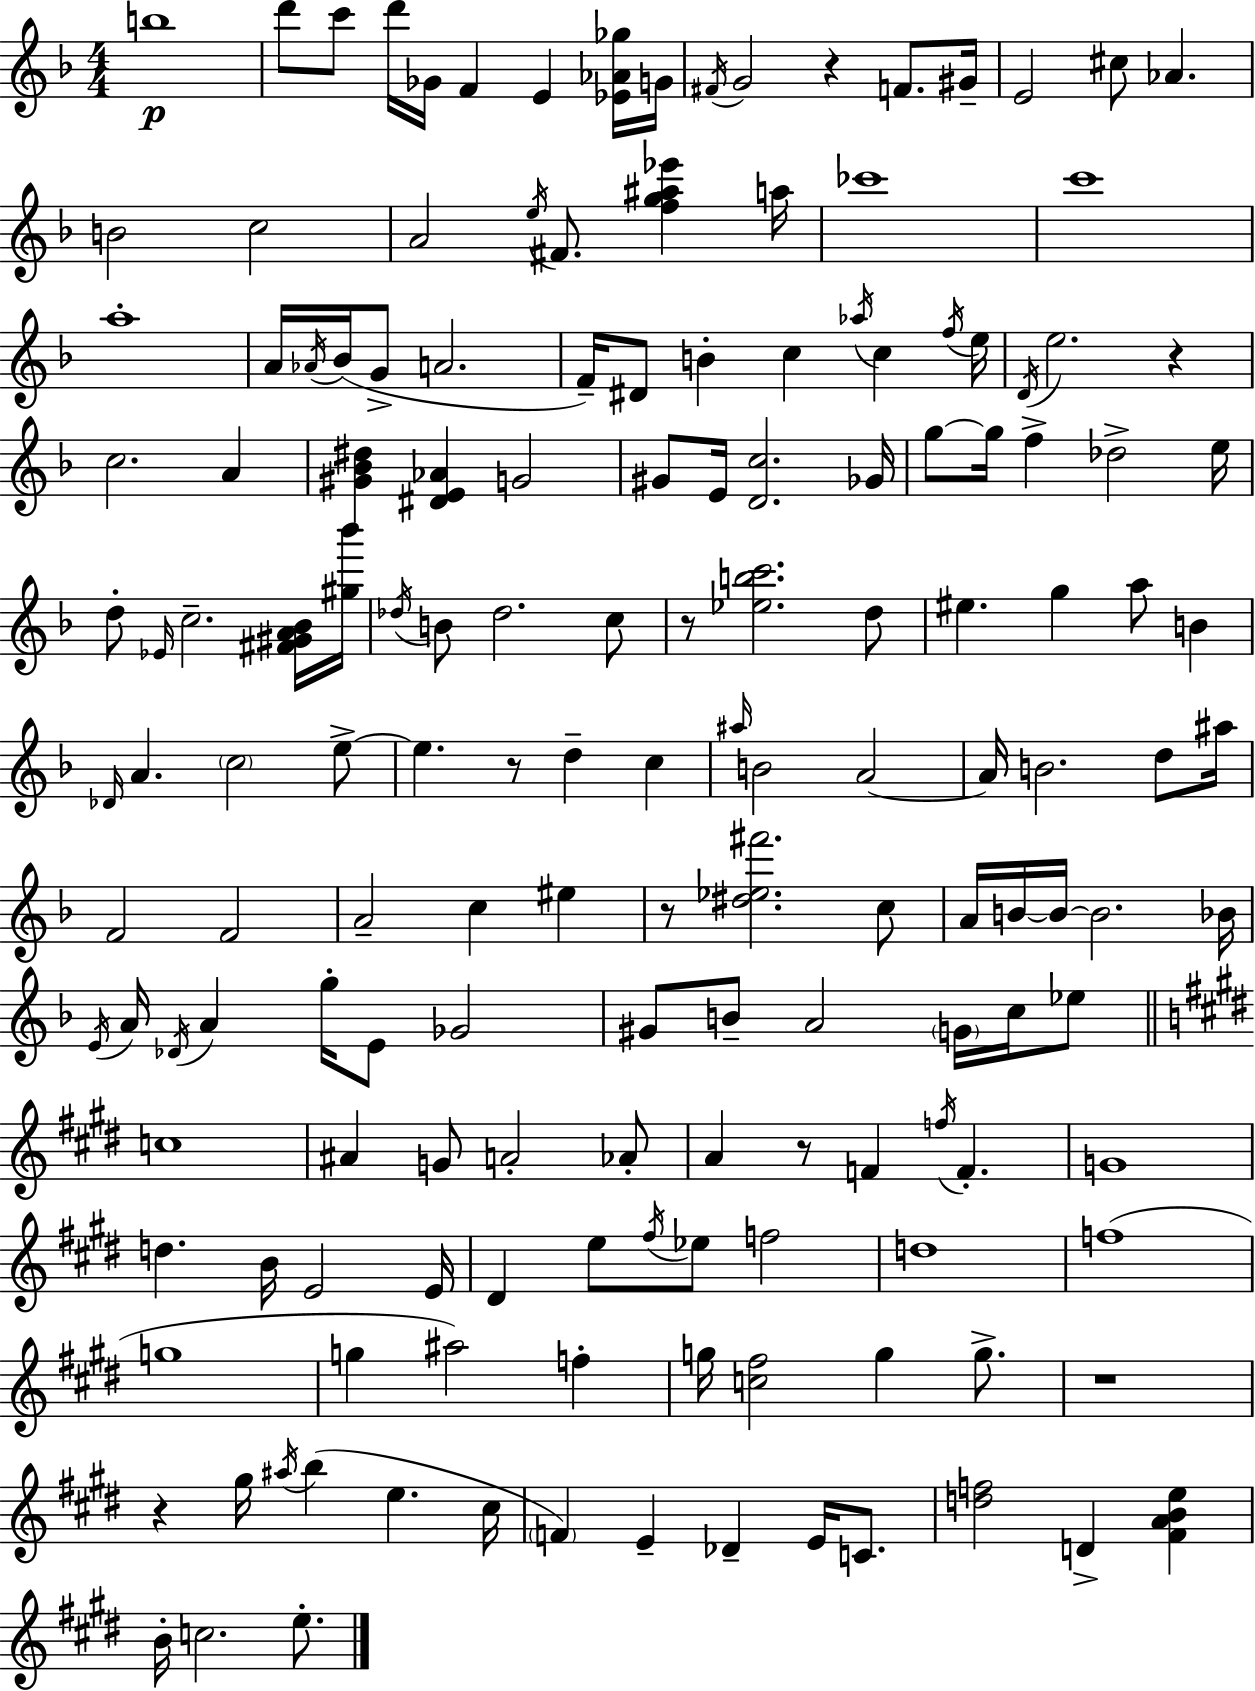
B5/w D6/e C6/e D6/s Gb4/s F4/q E4/q [Eb4,Ab4,Gb5]/s G4/s {F#4/s} G4/h R/q F4/e. G#4/s E4/h C#5/e Ab4/q. B4/h C5/h A4/h {E5/s} F#4/e. [F5,G5,A#5,Eb6]/q A5/s Cb6/w C6/w A5/w A4/s {Ab4/s} Bb4/s G4/e A4/h. F4/s D#4/e B4/q C5/q {Ab5/s} C5/q {F5/s} E5/s {D4/s} E5/h. R/q C5/h. A4/q [G#4,Bb4,D#5]/q [D#4,E4,Ab4]/q G4/h G#4/e E4/s [D4,C5]/h. Gb4/s G5/e G5/s F5/q Db5/h E5/s D5/e {Eb4/s} C5/h. [F#4,G#4,A4,Bb4]/s [G#5,Bb6]/s {Db5/s} B4/e Db5/h. C5/e R/e [Eb5,B5,C6]/h. D5/e E#5/q. G5/q A5/e B4/q {Db4/s} A4/q. C5/h E5/e E5/q. R/e D5/q C5/q {A#5/s} B4/h A4/h A4/s B4/h. D5/e A#5/s F4/h F4/h A4/h C5/q E#5/q R/e [D#5,Eb5,F#6]/h. C5/e A4/s B4/s B4/s B4/h. Bb4/s {E4/s} A4/s {Db4/s} A4/q G5/s E4/e Gb4/h G#4/e B4/e A4/h G4/s C5/s Eb5/e C5/w A#4/q G4/e A4/h Ab4/e A4/q R/e F4/q {F5/s} F4/q. G4/w D5/q. B4/s E4/h E4/s D#4/q E5/e {F#5/s} Eb5/e F5/h D5/w F5/w G5/w G5/q A#5/h F5/q G5/s [C5,F#5]/h G5/q G5/e. R/w R/q G#5/s {A#5/s} B5/q E5/q. C#5/s F4/q E4/q Db4/q E4/s C4/e. [D5,F5]/h D4/q [F#4,A4,B4,E5]/q B4/s C5/h. E5/e.